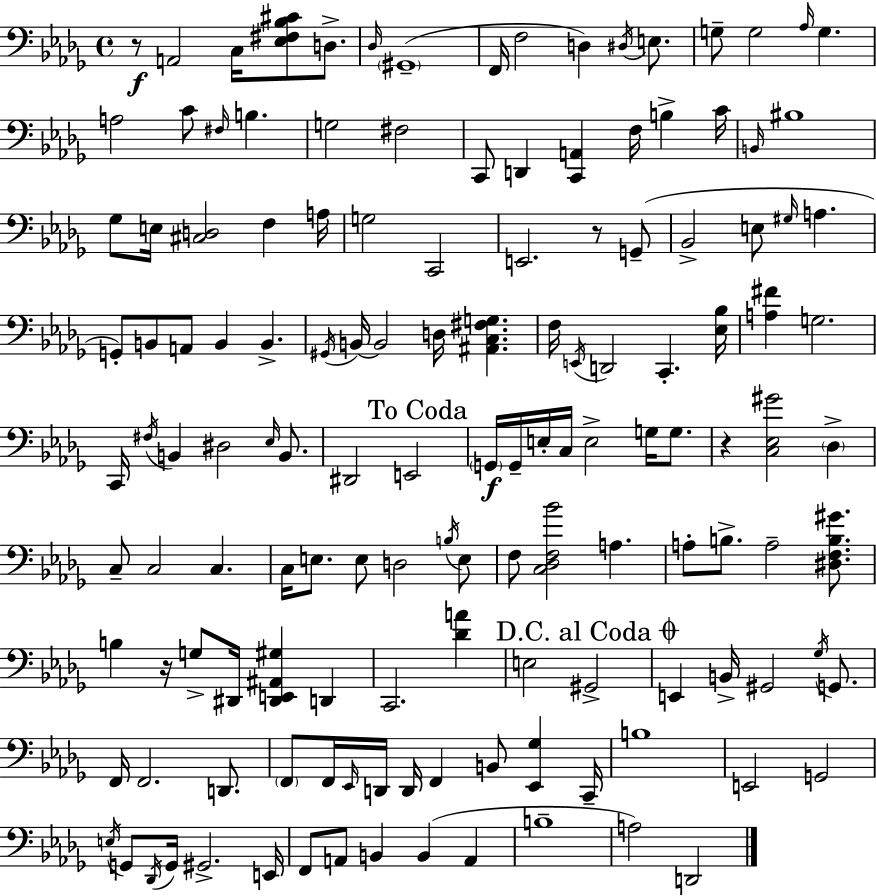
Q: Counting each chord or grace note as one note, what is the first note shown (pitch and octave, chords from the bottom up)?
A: A2